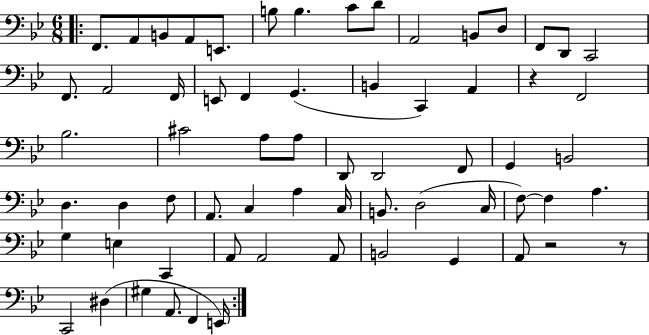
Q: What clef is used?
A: bass